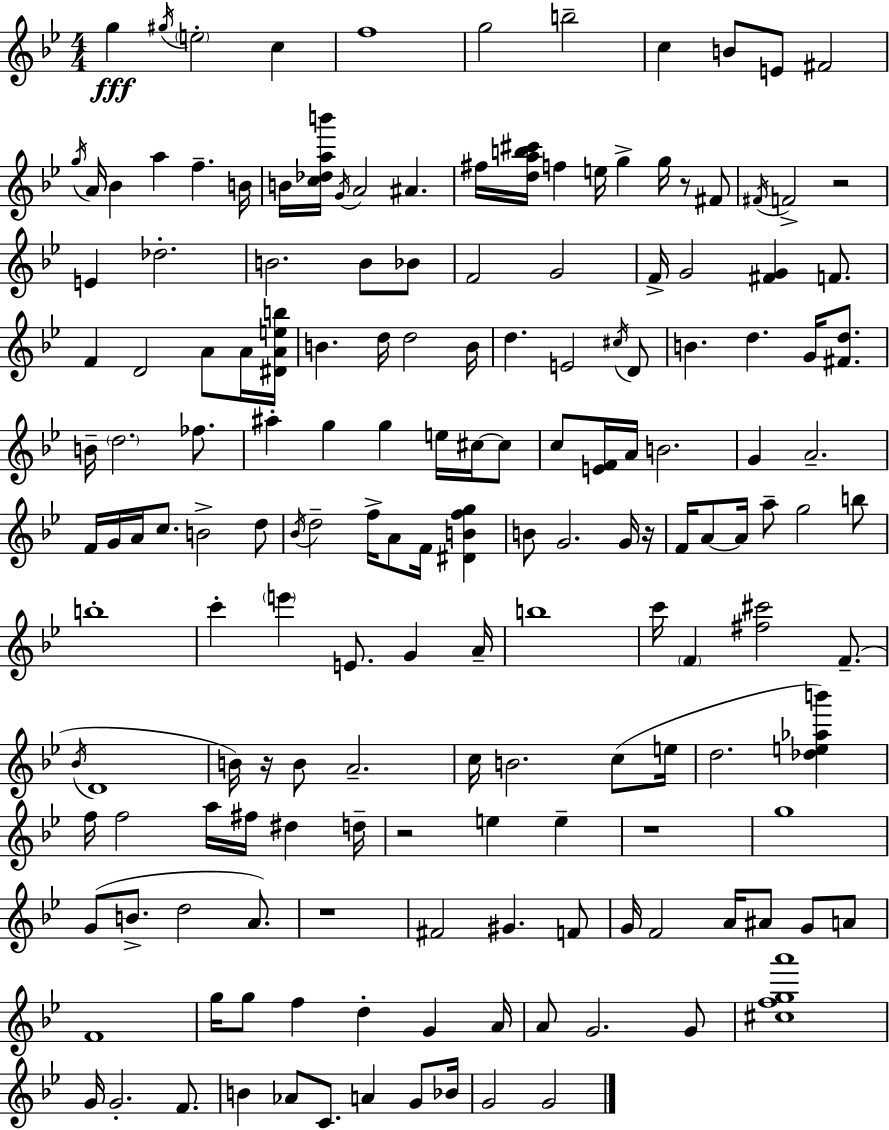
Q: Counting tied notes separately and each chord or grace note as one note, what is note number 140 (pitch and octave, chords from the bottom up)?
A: F4